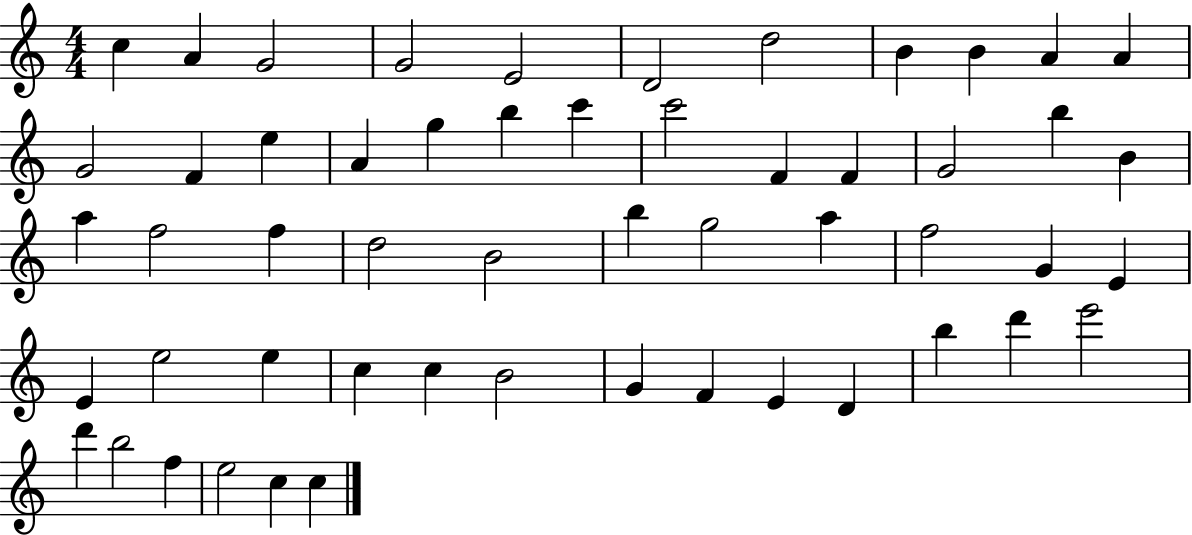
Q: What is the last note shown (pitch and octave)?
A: C5